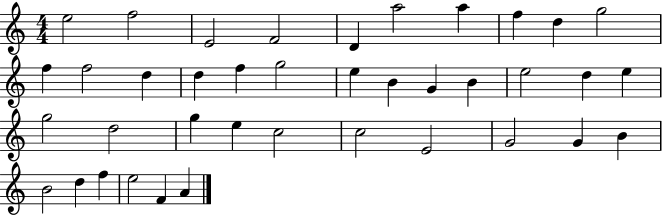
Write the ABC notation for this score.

X:1
T:
M:4/4
L:1/8
K:C
e4 f4 | E4 F4 | D2 a4 a2 | f2 d2 g4 |
f2 f4 d2 | d2 f2 g4 | e2 B2 G2 B2 | e4 d2 e2 |
g4 d4 | g2 e2 c4 | c4 E4 | G4 G2 B2 |
B4 d2 f2 | e4 F2 A2 |]